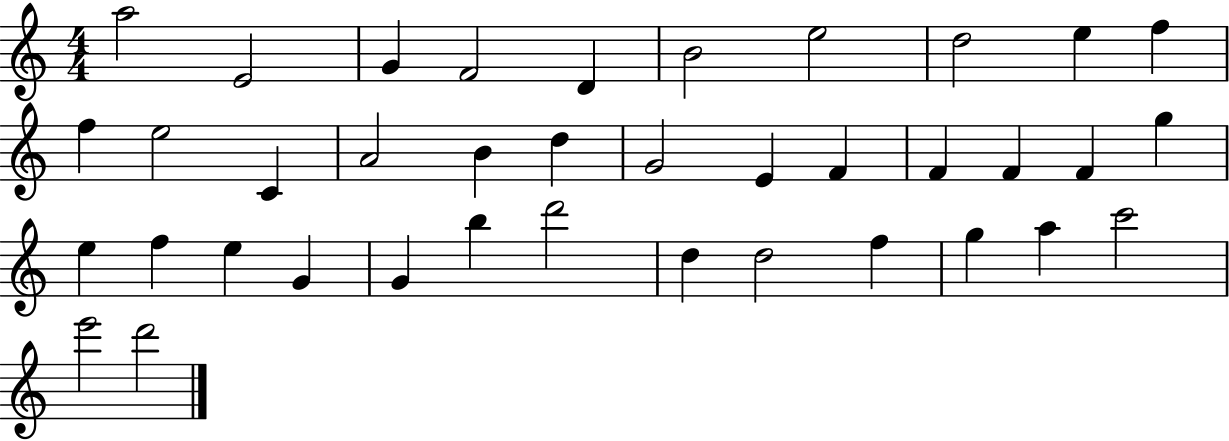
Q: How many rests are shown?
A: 0